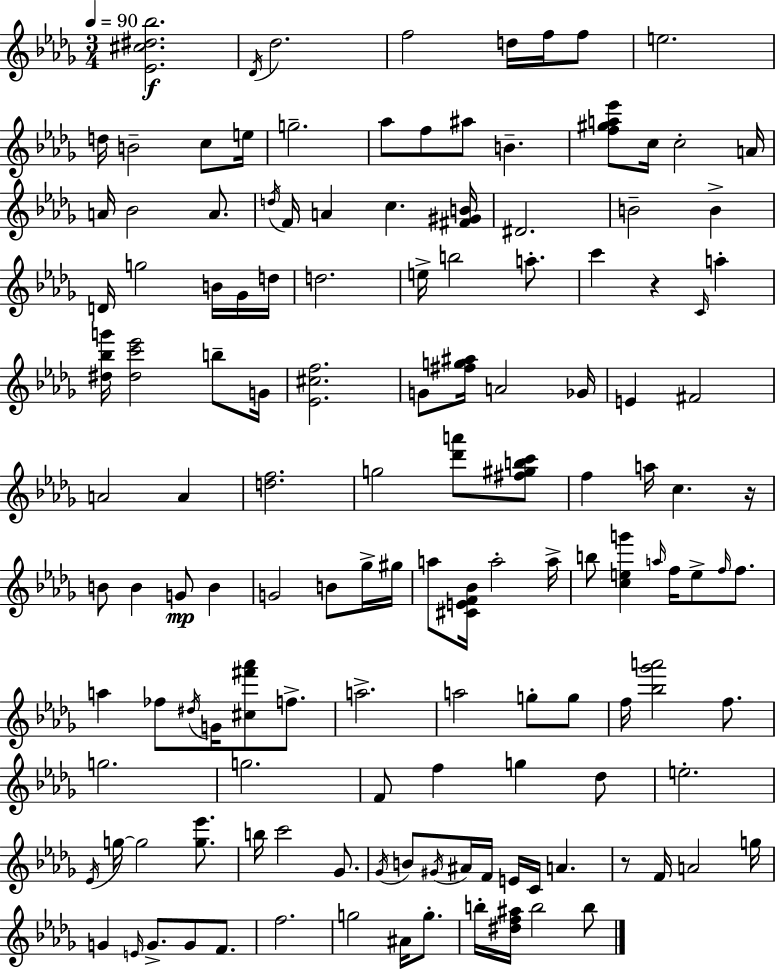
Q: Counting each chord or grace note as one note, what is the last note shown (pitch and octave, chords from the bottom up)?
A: B5